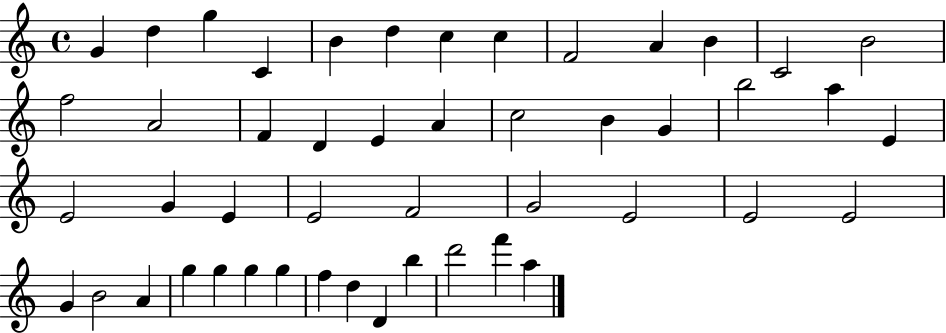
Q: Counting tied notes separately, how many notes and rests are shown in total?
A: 48